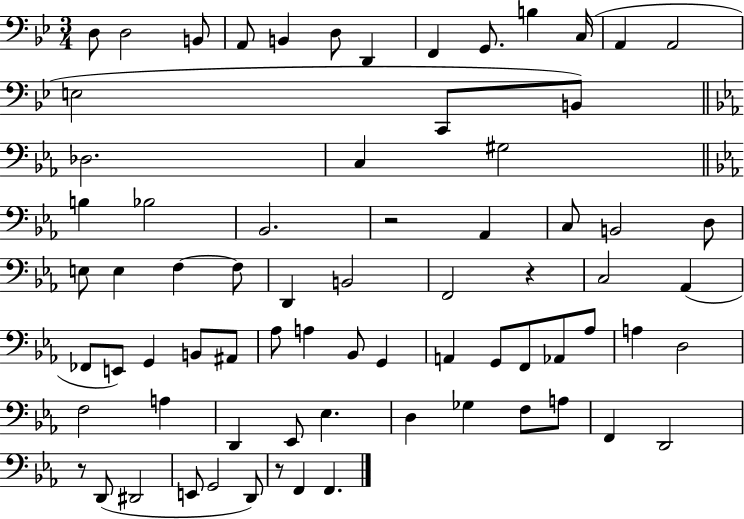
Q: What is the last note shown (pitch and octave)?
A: F2